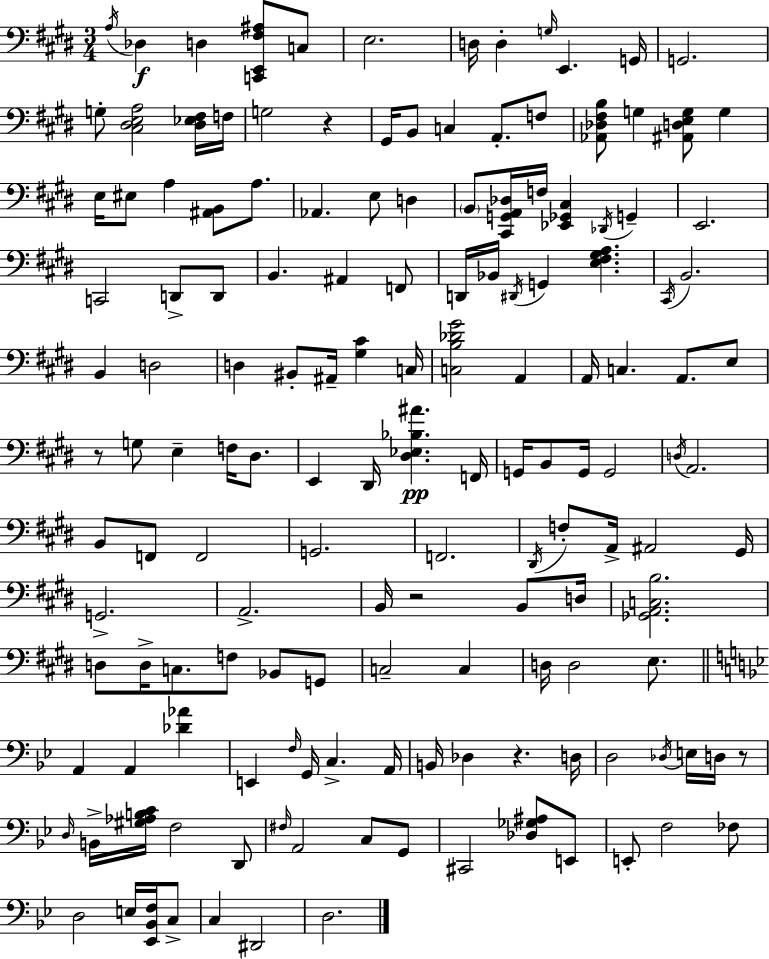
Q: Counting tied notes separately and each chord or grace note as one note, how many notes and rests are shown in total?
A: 150